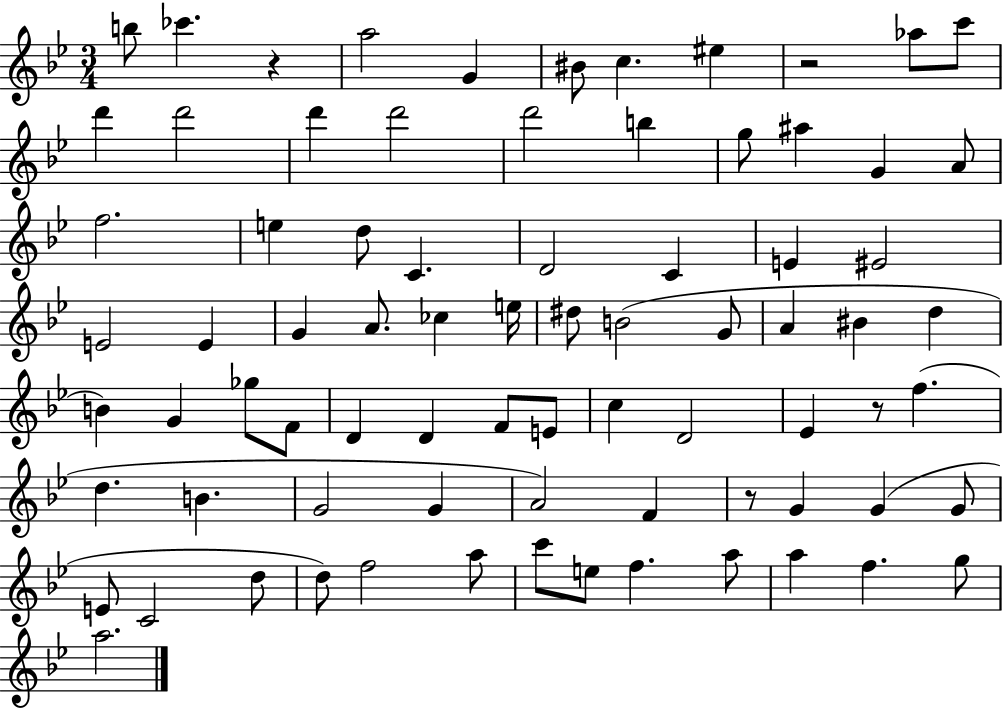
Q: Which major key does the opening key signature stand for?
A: Bb major